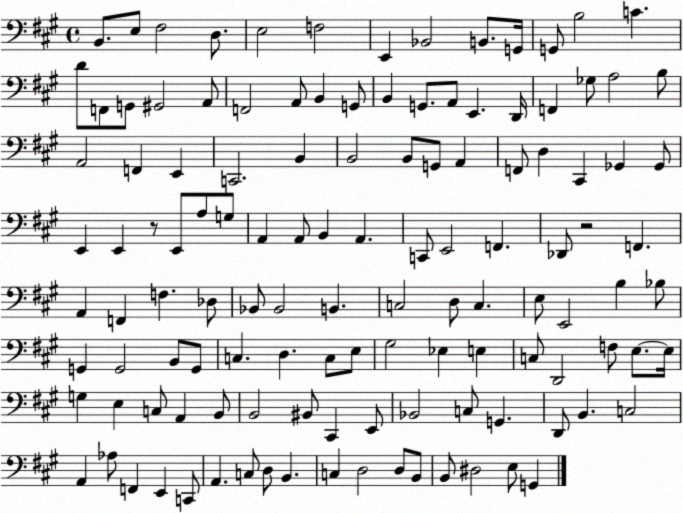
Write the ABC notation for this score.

X:1
T:
M:C
L:1/8
K:A clef=bass
B,,3/2 E, F,4 D,3/2 | E,4 =F,4 | E,,2 _B,,4 =B,,3/2 =G,,/2 | =G,, B,4 =C3 |
D =F,, =G,, ^G,,4 A,, | =F,,4 A,, B,,2 =G,, | B,,2 =G,,3/2 A,, E,,3 D,,/2 | =F,,2 _G, A,4 B, |
A,,4 =F,,2 E,,2 | =C,,6 B,,2 | B,,4 B,, =G,, A,,2 | =F,, D,2 C,,2 _G,,2 _G,, |
E,,2 E,,2 z E,, A, =G, | A,,2 A,, B,,2 A,,3 | =C,, E,,4 =F,,3 | _D,, z4 =F,,3 |
A,,2 =F,,2 =F,3 _D, | _B,, _B,,4 =B,,3 | =C,4 D, =C,3 | E, E,,4 B,2 _B, |
=G,,2 =G,,4 B,, =G,, | =C,3 D,3 =C, E, | G,4 _E,2 =E,2 | =C, D,,4 =F, E,3/2- E,/2 |
=G,2 E,2 =C, A,,2 B,, | B,,4 ^B,, C,,2 E,, | _B,,4 =C, =G,,3 | D,, B,,3 =C,4 |
A,,2 _A, =F,,2 E,,2 =C,, | A,,3 =C, D, B,,3 | =C,2 D,4 D, B,, | B,, ^D,4 E, =G,,2 |]